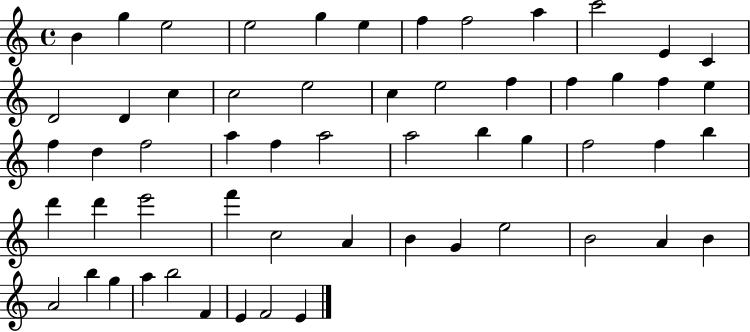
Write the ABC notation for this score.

X:1
T:
M:C
L:1/8
K:C
B2 g2 e4 | e4 g2 e2 | f2 f4 a2 | c'4 E2 C2 |
D4 D2 c2 | c4 e4 | c2 e4 f2 | f2 g2 f2 e2 |
f2 d2 f4 | a2 f2 a4 | a4 b2 g2 | f4 f2 b2 |
d'2 d'2 e'4 | f'2 c4 A2 | B2 G2 e4 | B4 A2 B2 |
A4 b2 g2 | a2 b4 F2 | E2 F4 E2 |]